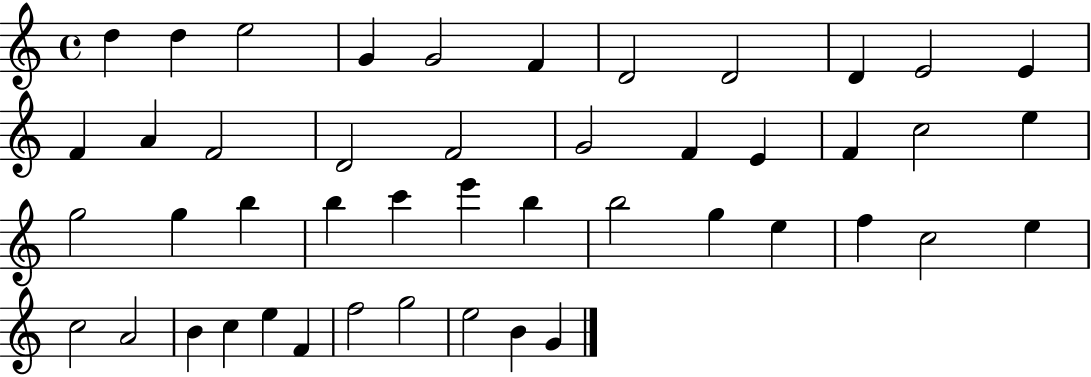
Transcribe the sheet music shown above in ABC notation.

X:1
T:
M:C
L:1/8
K:C
d2 d2 e4 | G2 G4 F2 | D4 D4 | D2 E4 E2 |
F2 A2 F4 | D4 F4 | G4 F2 E2 | F2 c4 e2 |
g4 g2 b2 | b2 c'2 e'2 b2 | b4 g2 e2 | f2 c4 e2 |
c4 A4 | B2 c2 e2 F2 | f4 g4 | e4 B2 G2 |]